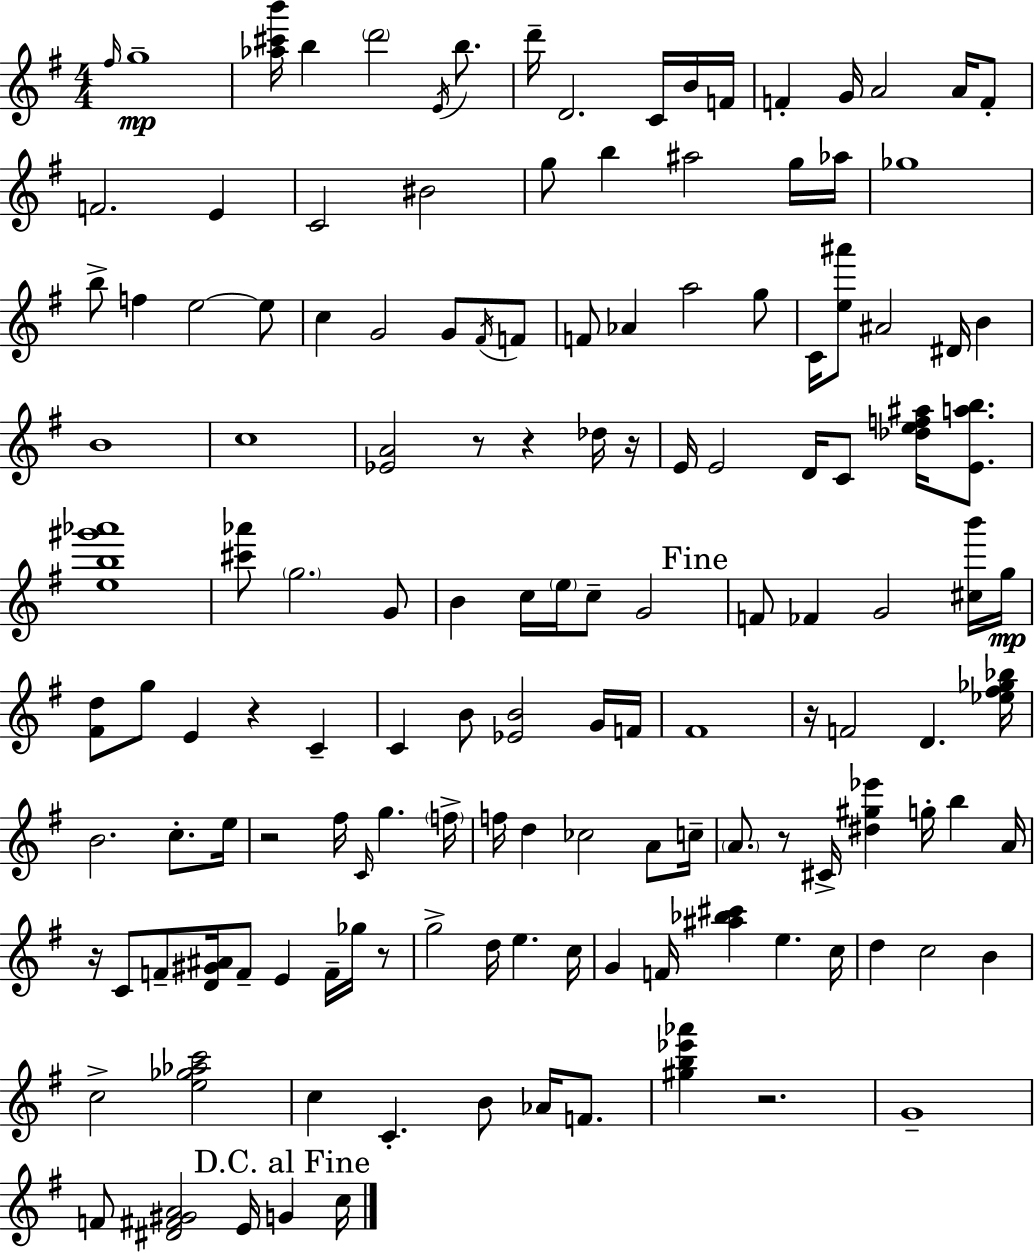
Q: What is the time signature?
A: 4/4